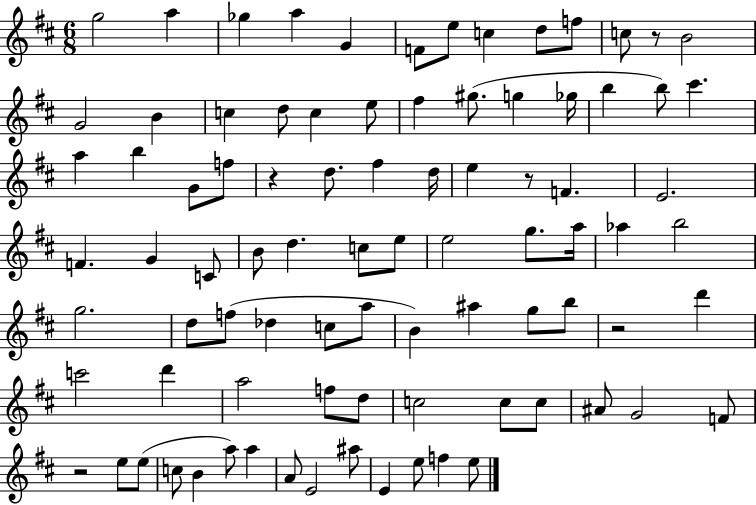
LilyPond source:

{
  \clef treble
  \numericTimeSignature
  \time 6/8
  \key d \major
  g''2 a''4 | ges''4 a''4 g'4 | f'8 e''8 c''4 d''8 f''8 | c''8 r8 b'2 | \break g'2 b'4 | c''4 d''8 c''4 e''8 | fis''4 gis''8.( g''4 ges''16 | b''4 b''8) cis'''4. | \break a''4 b''4 g'8 f''8 | r4 d''8. fis''4 d''16 | e''4 r8 f'4. | e'2. | \break f'4. g'4 c'8 | b'8 d''4. c''8 e''8 | e''2 g''8. a''16 | aes''4 b''2 | \break g''2. | d''8 f''8( des''4 c''8 a''8 | b'4) ais''4 g''8 b''8 | r2 d'''4 | \break c'''2 d'''4 | a''2 f''8 d''8 | c''2 c''8 c''8 | ais'8 g'2 f'8 | \break r2 e''8 e''8( | c''8 b'4 a''8) a''4 | a'8 e'2 ais''8 | e'4 e''8 f''4 e''8 | \break \bar "|."
}